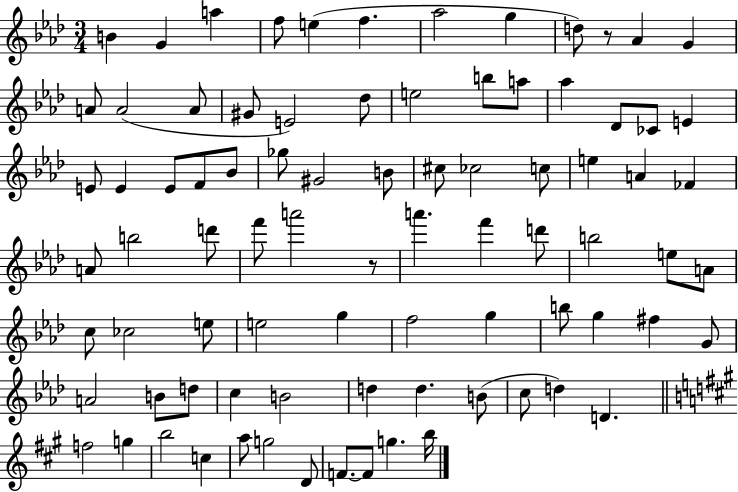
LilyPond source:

{
  \clef treble
  \numericTimeSignature
  \time 3/4
  \key aes \major
  b'4 g'4 a''4 | f''8 e''4( f''4. | aes''2 g''4 | d''8) r8 aes'4 g'4 | \break a'8 a'2( a'8 | gis'8 e'2) des''8 | e''2 b''8 a''8 | aes''4 des'8 ces'8 e'4 | \break e'8 e'4 e'8 f'8 bes'8 | ges''8 gis'2 b'8 | cis''8 ces''2 c''8 | e''4 a'4 fes'4 | \break a'8 b''2 d'''8 | f'''8 a'''2 r8 | a'''4. f'''4 d'''8 | b''2 e''8 a'8 | \break c''8 ces''2 e''8 | e''2 g''4 | f''2 g''4 | b''8 g''4 fis''4 g'8 | \break a'2 b'8 d''8 | c''4 b'2 | d''4 d''4. b'8( | c''8 d''4) d'4. | \break \bar "||" \break \key a \major f''2 g''4 | b''2 c''4 | a''8 g''2 d'8 | f'8.~ f'8 g''4. b''16 | \break \bar "|."
}